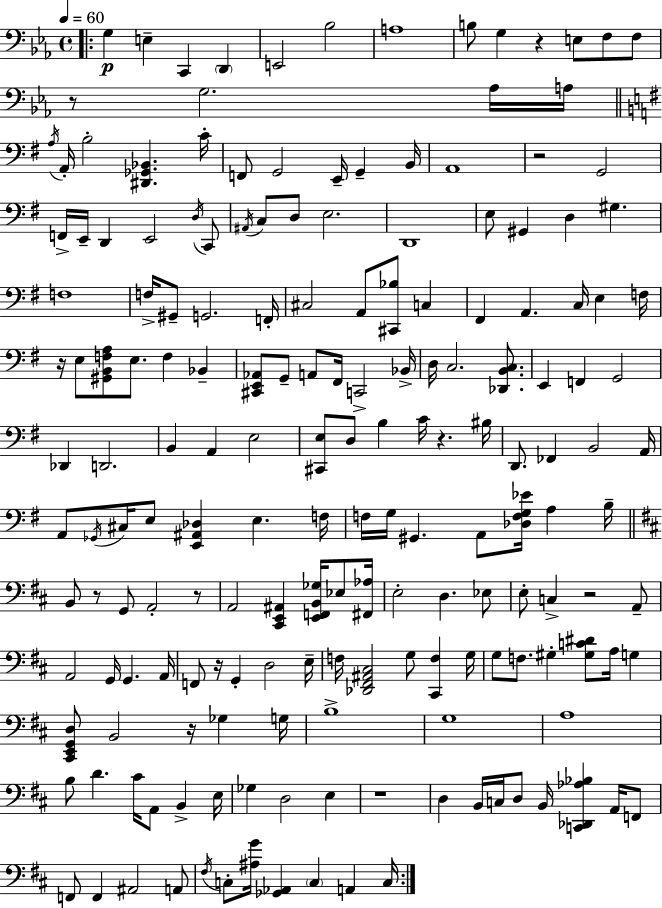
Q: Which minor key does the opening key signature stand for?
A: C minor